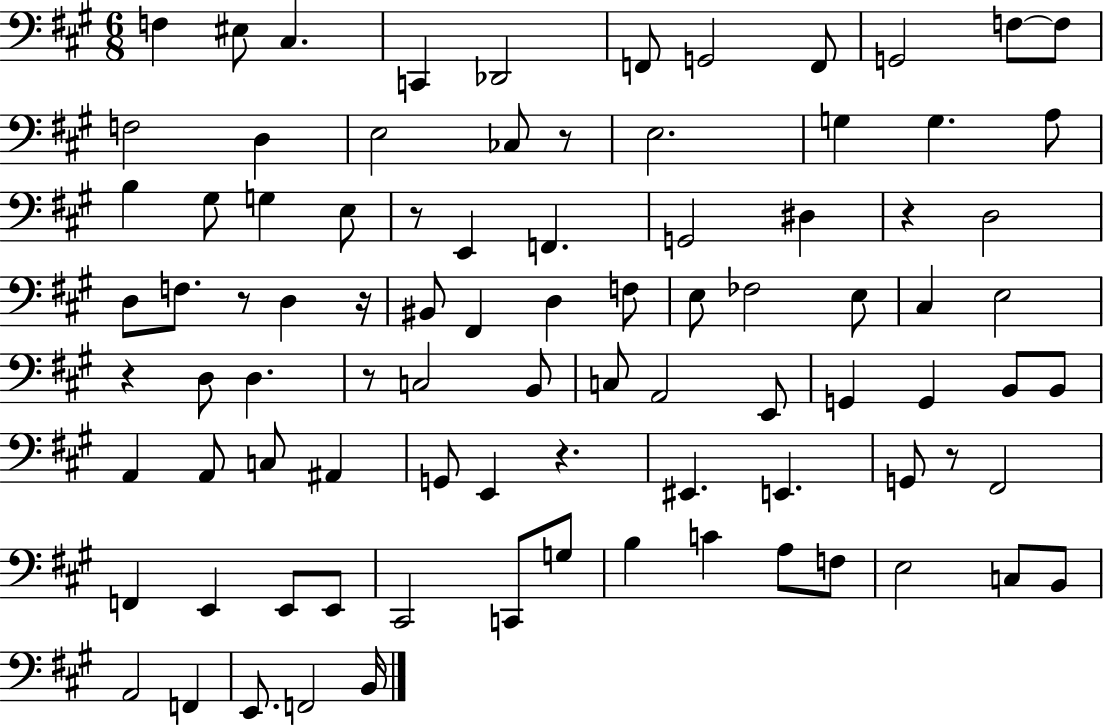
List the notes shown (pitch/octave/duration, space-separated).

F3/q E#3/e C#3/q. C2/q Db2/h F2/e G2/h F2/e G2/h F3/e F3/e F3/h D3/q E3/h Cb3/e R/e E3/h. G3/q G3/q. A3/e B3/q G#3/e G3/q E3/e R/e E2/q F2/q. G2/h D#3/q R/q D3/h D3/e F3/e. R/e D3/q R/s B#2/e F#2/q D3/q F3/e E3/e Fb3/h E3/e C#3/q E3/h R/q D3/e D3/q. R/e C3/h B2/e C3/e A2/h E2/e G2/q G2/q B2/e B2/e A2/q A2/e C3/e A#2/q G2/e E2/q R/q. E#2/q. E2/q. G2/e R/e F#2/h F2/q E2/q E2/e E2/e C#2/h C2/e G3/e B3/q C4/q A3/e F3/e E3/h C3/e B2/e A2/h F2/q E2/e. F2/h B2/s